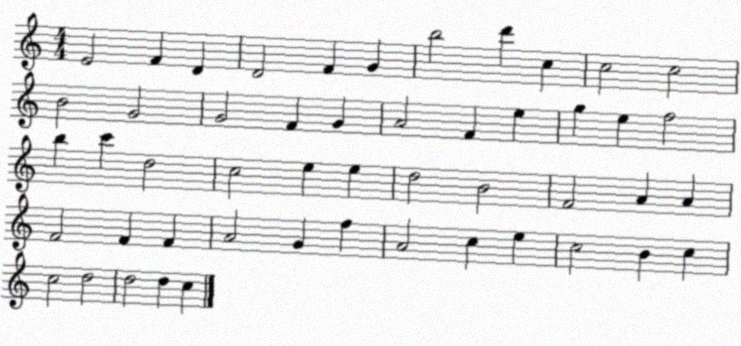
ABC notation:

X:1
T:
M:4/4
L:1/8
K:C
E4 F2 D2 | D4 F2 G2 | b4 d'2 c2 | c4 c4 |
B4 G4 | G4 F2 G2 | A4 F2 e2 | g2 e2 f4 |
b2 c'2 d4 | c4 e2 e2 | d4 B4 | F4 A2 A2 |
F4 F2 F2 | A4 G2 f2 | A4 c2 e2 | c4 B2 c2 |
c4 d4 | d4 d2 c2 |]